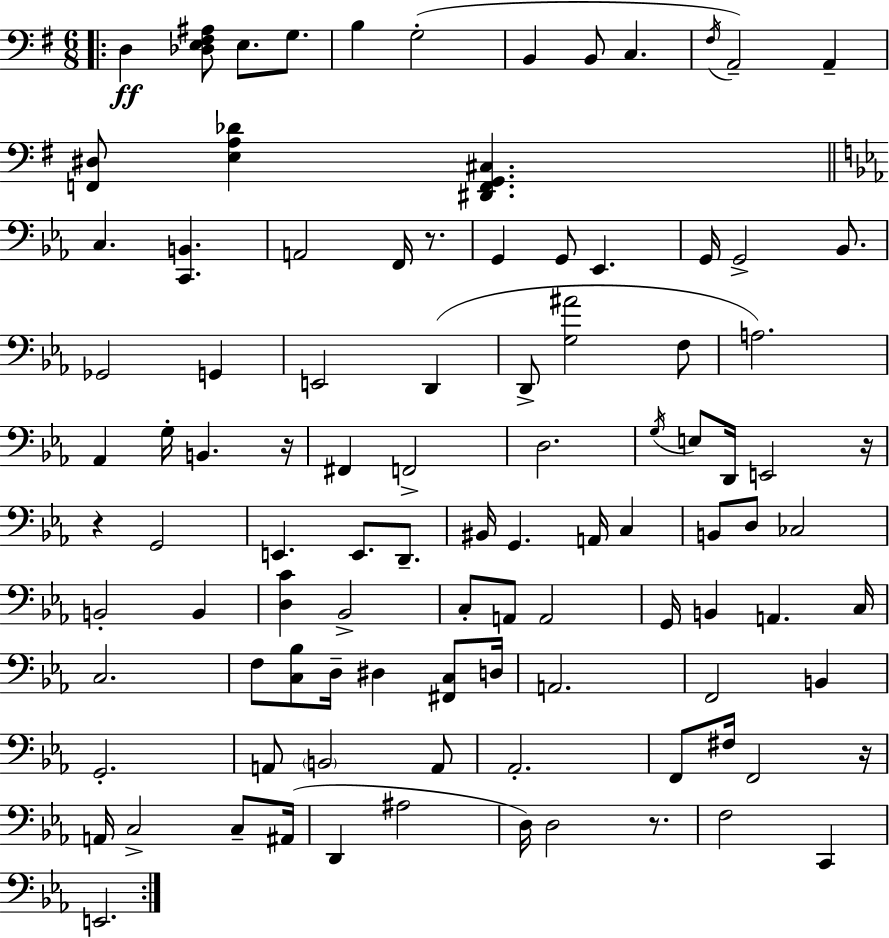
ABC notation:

X:1
T:
M:6/8
L:1/8
K:Em clef=bass
|: !ff!D,2 [_D,E,F,^A,] E,3/2 G,3/2 | B,2 (.G,4 | B,,2 B,, C,3 | {/F,/2} !tenuto!A,,4) !tenuto!A,,2 |
[=F,,^D,] [E,A,_D]2 [^D,,=F,,G,,^C,]3 ||
K:Eb clef=bass
C,3 [C,,=B,,]3 | =A,,4 F,,/2 z3/2 | G,,2 G,, E,,3 | G,,/2 !accent!G,,4 B,,3/2 |
_G,,4 =G,,2 | =E,,4 (D,,2 | !accent!D,, [G,^A]4 F, | =A,6) |
A,,2 .G,/2 =B,,3 z/2 | ^F,,2 !accent!=F,,4 | D,6 | {/G,/2} =E, D,,/2 =E,,4 z/2 |
z2 G,,4 | =E,,3 =E,,3/2 !tenuto!D,,3/2 | ^B,,/2 G,,3 =A,,/2 C,2 | =B,, D, _C,4 |
.=B,,4 =B,,2 | [D,C]2 !accent!B,,4 | .C, =A,, =A,,4 | G,,/2 =B,,2 =A,,3 C,/2 |
C,6 | F, [C,B,] !tenuto!D,/2 ^D,2 [^F,,C,] =D,/2 | =A,,6 | F,,4 =B,,2 |
.G,,6 | =A,, =B,,4 =A,, | .A,,6 | F,, ^F,/2 =F,,4 z/2 |
=A,,/2 !accent!C,4 !tenuto!C, (^A,,/2 | D,,2 ^A,4 | D,/2) D,4 z3/2 | F,4 C,,2 |
=E,,6 :|